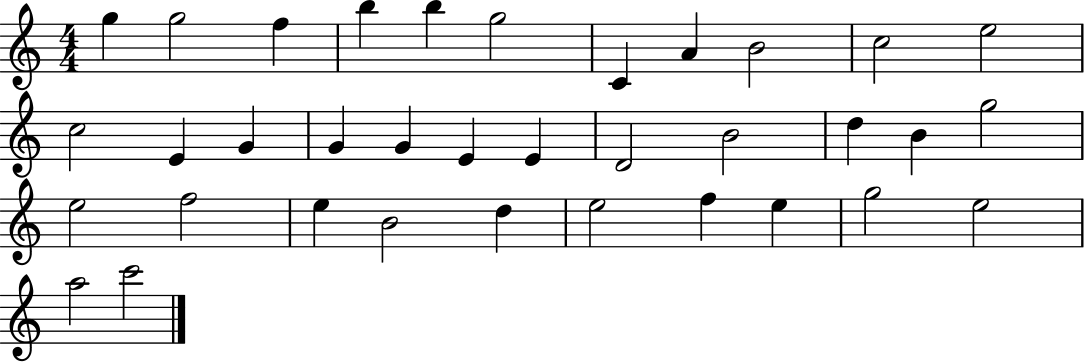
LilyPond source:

{
  \clef treble
  \numericTimeSignature
  \time 4/4
  \key c \major
  g''4 g''2 f''4 | b''4 b''4 g''2 | c'4 a'4 b'2 | c''2 e''2 | \break c''2 e'4 g'4 | g'4 g'4 e'4 e'4 | d'2 b'2 | d''4 b'4 g''2 | \break e''2 f''2 | e''4 b'2 d''4 | e''2 f''4 e''4 | g''2 e''2 | \break a''2 c'''2 | \bar "|."
}